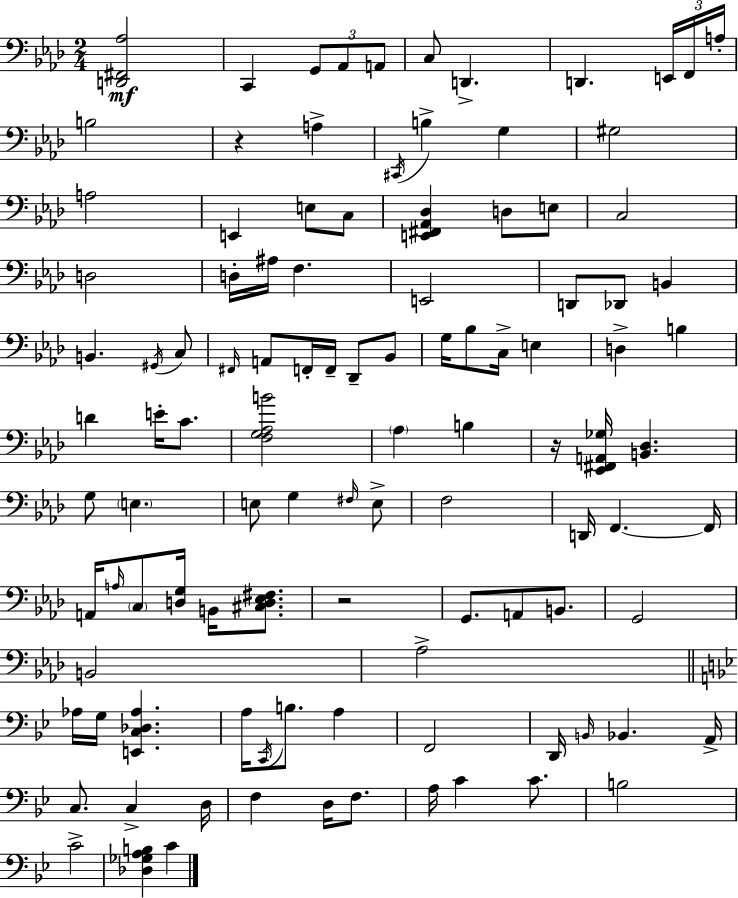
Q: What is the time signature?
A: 2/4